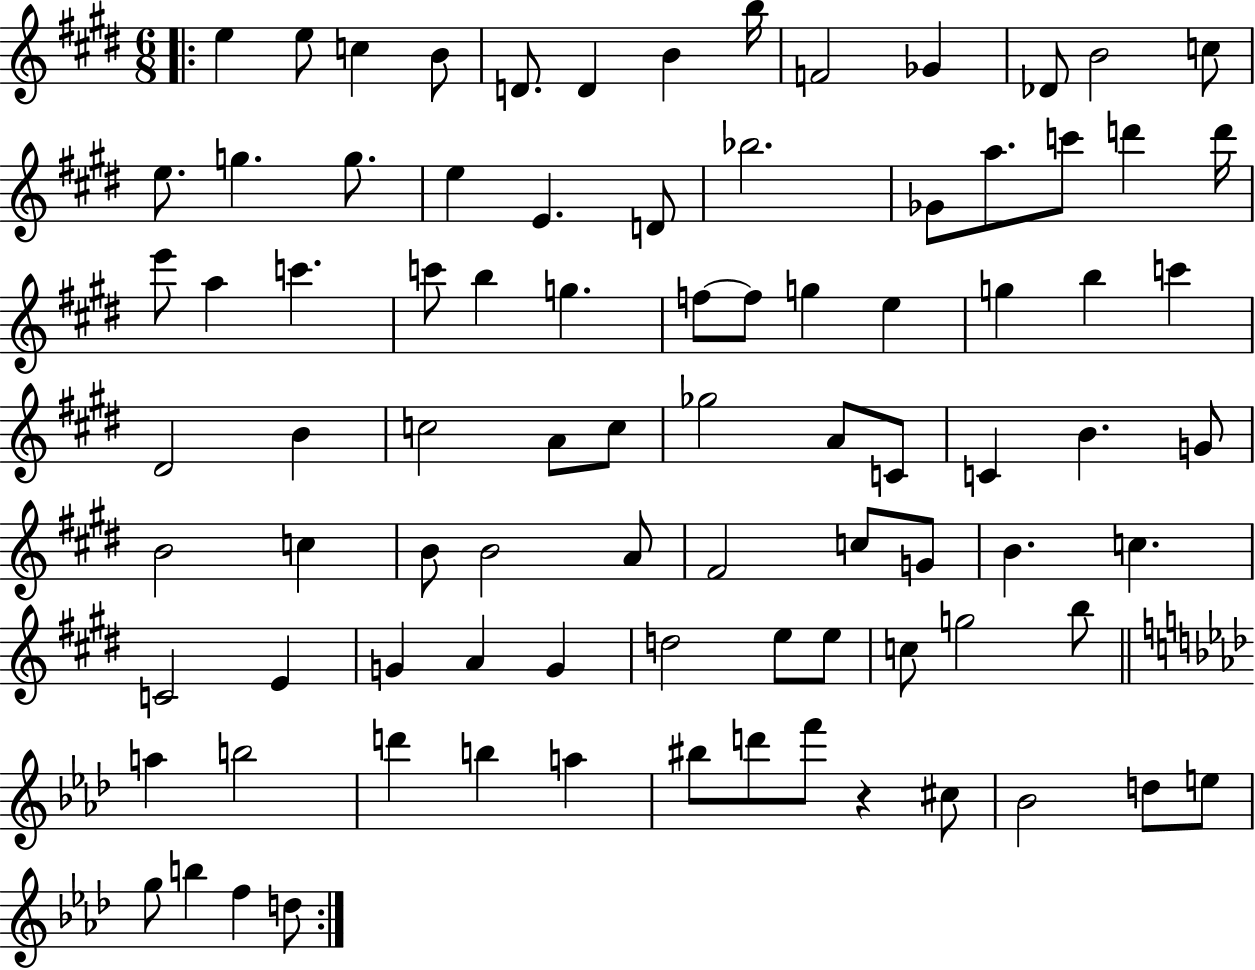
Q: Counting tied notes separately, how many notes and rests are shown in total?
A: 87